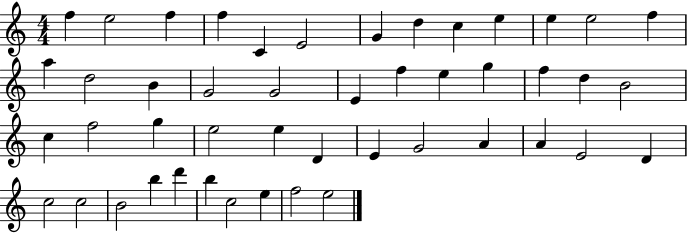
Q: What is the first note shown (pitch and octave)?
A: F5